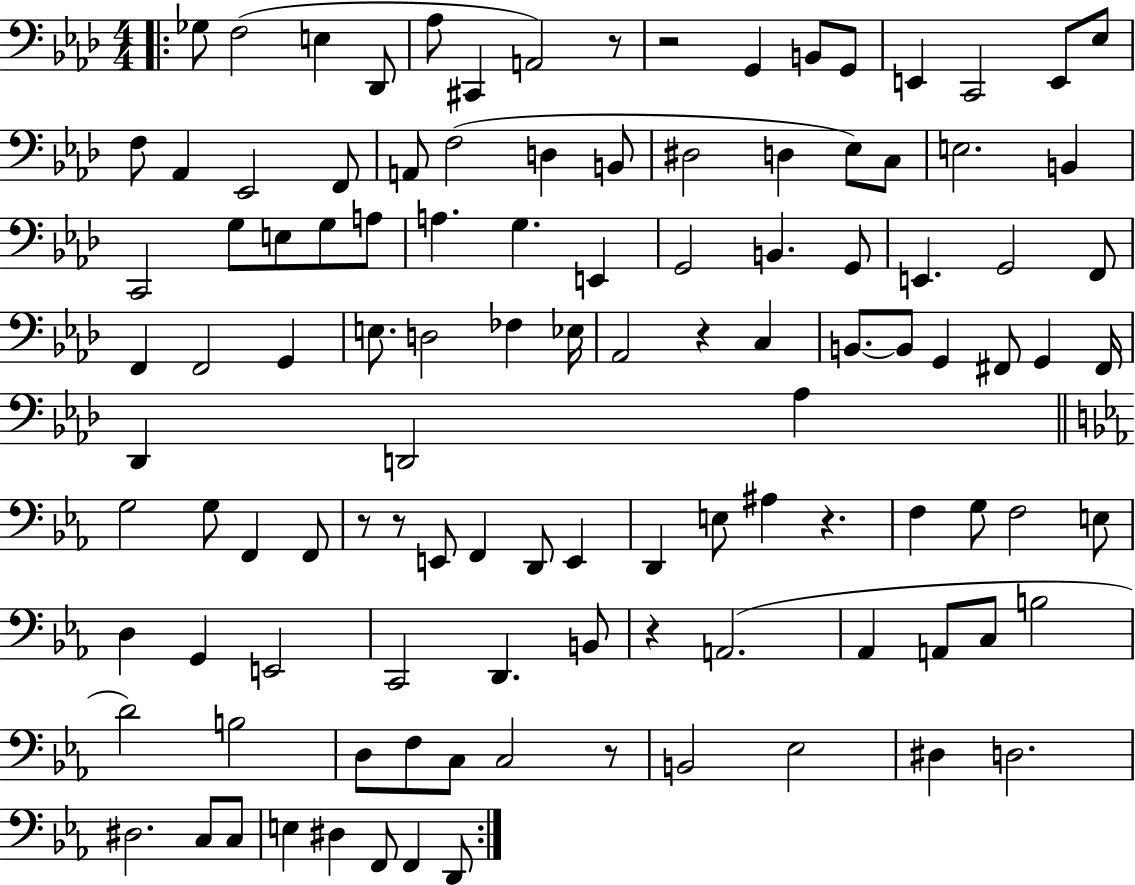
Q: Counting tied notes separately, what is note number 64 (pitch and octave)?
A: F2